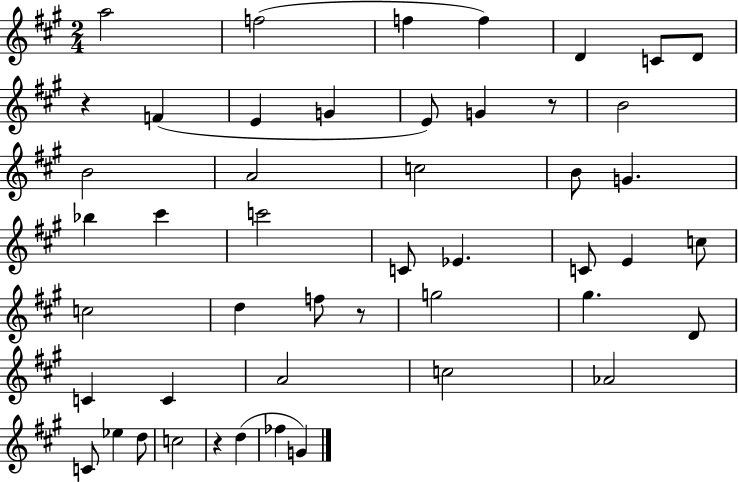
{
  \clef treble
  \numericTimeSignature
  \time 2/4
  \key a \major
  a''2 | f''2( | f''4 f''4) | d'4 c'8 d'8 | \break r4 f'4( | e'4 g'4 | e'8) g'4 r8 | b'2 | \break b'2 | a'2 | c''2 | b'8 g'4. | \break bes''4 cis'''4 | c'''2 | c'8 ees'4. | c'8 e'4 c''8 | \break c''2 | d''4 f''8 r8 | g''2 | gis''4. d'8 | \break c'4 c'4 | a'2 | c''2 | aes'2 | \break c'8 ees''4 d''8 | c''2 | r4 d''4( | fes''4 g'4) | \break \bar "|."
}